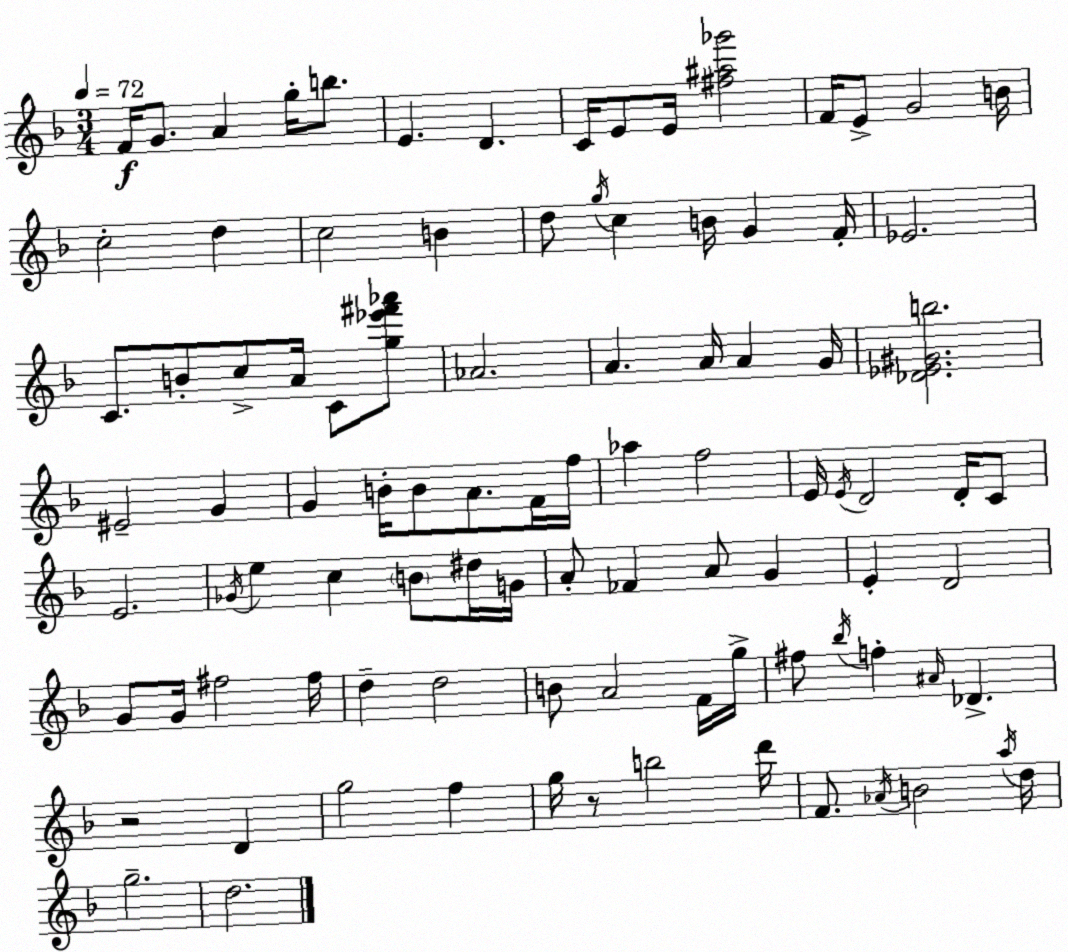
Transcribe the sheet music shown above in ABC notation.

X:1
T:
M:3/4
L:1/8
Q:1/4=72
K:F
!f!F/2 G3/2 A2 .g/2 =b3/2 | E3 D3 | C/2 E E/2 [^f^a_g']4 | F/2 !accent!E G4 =B/2 |
.c4 d2 | c4 =B2 | d {/g/2} c2 =B/2 G2 .F/2 | _E6 |
C3/2 .=B !accent!c A/2 C [g_e'^f'_a'] | _A6 | A3 A/2 A2 G/2 | [_D_E^G=b]6 |
!tenuto!^E4 G2 | G2 .=B/2 =B A3/2 F/2 f/2 | _a2 f4 | E/2 {/E/2} D4 .D/2 C |
E6 | {/_G/2} e2 c2 =B ^d/2 =G/2 | .A _F2 A G2 | .E2 D4 |
G G/2 ^f4 ^f/2 | !tenuto!d2 d4 | =B A4 F/2 !accent!g/2 | ^f {/b/2} .=f2 {^A/2} !accent!_D3 |
z4 D2 | g4 f2 | g/2 z =b4 d'/2 | F3/2 {/_A/2} =B4 {/=a/2} d/2 |
!tenuto!g6 | d6 |]